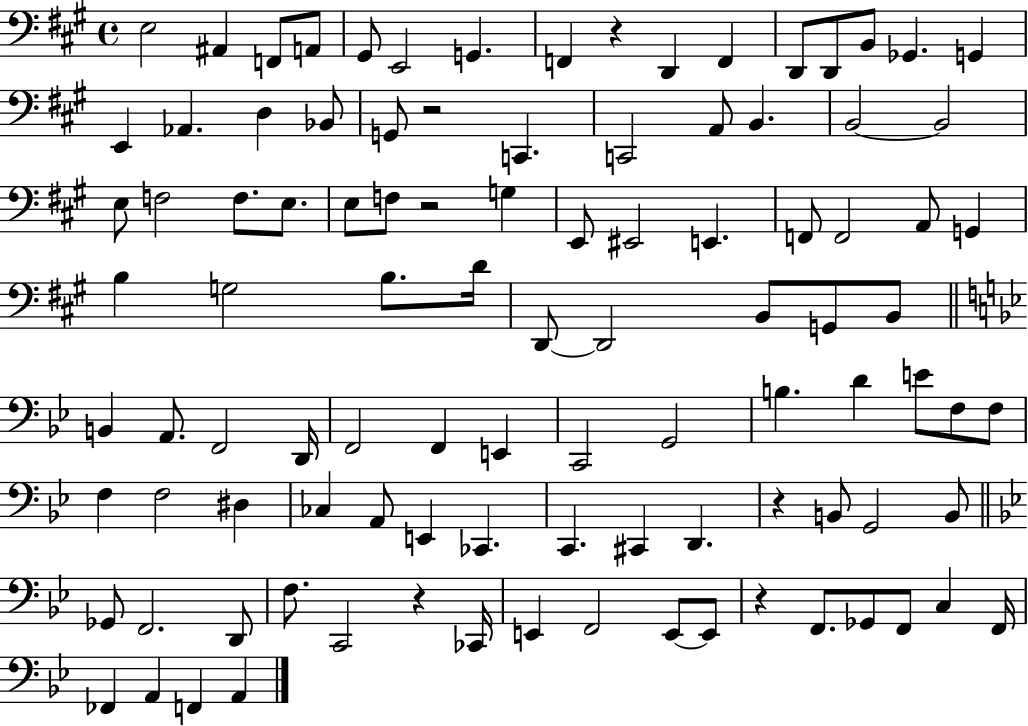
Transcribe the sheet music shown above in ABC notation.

X:1
T:
M:C
L:1/8
K:A clef=bass
E,4 ^A,,2 =F,, =A,, | G,, E,,4 =G,,3 | =F,,2 z2 D,,2 =F,,2 | D,, D,, B,, _G,,3 =G,,2 |
E,,2 _A,,3 D,2 _B,, | =G,, z4 =C,,3 | =C,,4 A,, B,,3 | B,,4- B,,4 |
E, =F,4 =F,3/2 E,3/2 | E, =F, z4 =G,2 | E,, ^E,,4 =E,,3 | =F,, =F,,4 A,, =G,,2 |
B,2 =G,4 B,3/2 D/2 | D,,- D,,4 B,, =G,, B,, ||
K:Gm clef=bass
=B,,2 A,,3/2 F,,4 D,,/2 | F,,4 F,,2 =E,,2 | C,,4 G,,4 | =B,3 D2 =E F, F, |
F,2 F,4 ^D,2 | _C,2 A,, =E,,2 _C,,3 | C,,3 ^C,,2 D,,3 | z2 =B,, G,,4 =B,, ||
K:Bb clef=bass
_G,, F,,6 D,, | F,3/2 C,,4 z2 _C,,/2 | =E,,2 F,,4 =E,,- =E,, | z2 F,,3/2 _G,, F,, C,2 F,,/2 |
_F,,2 A,,2 =F,,2 A,,2 |]